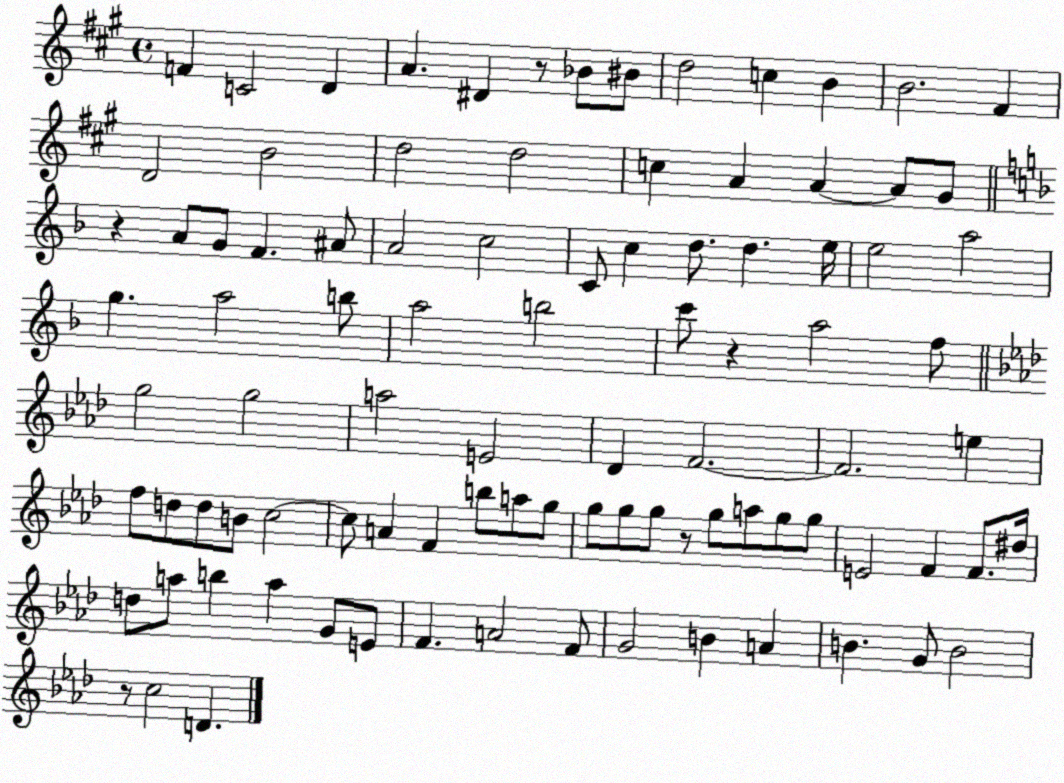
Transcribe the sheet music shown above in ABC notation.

X:1
T:
M:C
L:1/8
K:A
=F2 =C4 D2 | A3 ^D2 z _B ^B | d4 =c2 B2 | B6 F2 |
D4 B4 | d4 d4 | =c2 A2 A2- A G ||
K:F
z2 A G F3 ^A | A4 c4 | C c2 d3/2 d3 e/2 | e4 a4 |
g3 a4 =b | a4 =b4 | c' z2 a4 f ||
K:Ab
g4 g4 | =a4 =E4 | D2 F6- | F6 =e2 |
f =d =d =B c4- | c =A2 F2 =b =a g | g g g z g =a g g | =E4 F2 F3/2 ^d/2 |
=d =a =b2 =a2 G =E | F3 =A4 F | G4 =B2 =A2 | =B3 G =B4 |
z c4 =D3 |]